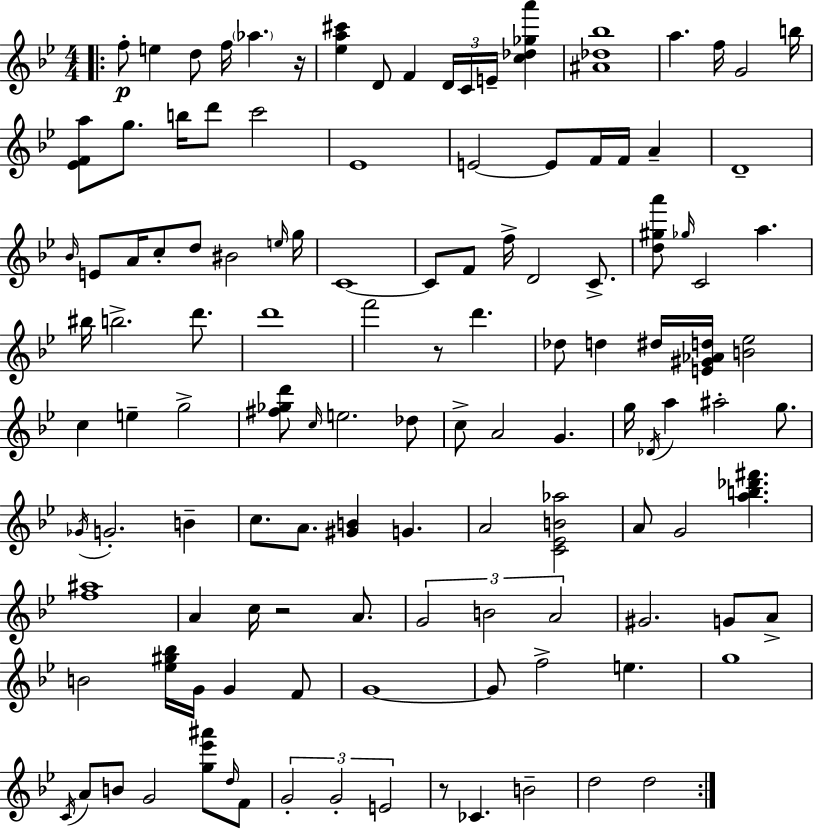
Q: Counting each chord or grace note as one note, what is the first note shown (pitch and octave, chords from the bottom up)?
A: F5